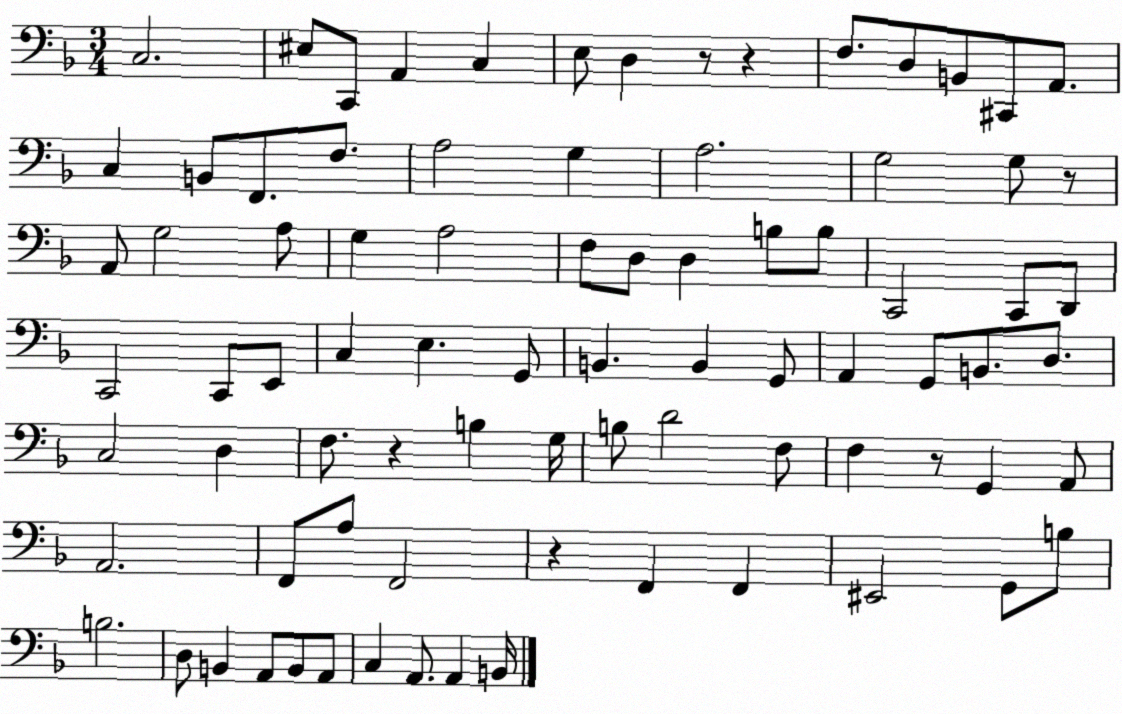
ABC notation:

X:1
T:
M:3/4
L:1/8
K:F clef=bass
C,6 | ^E, C,, A,,2 C,2 | E, D,2 z z2 | F,3/2 D, =B,, ^C,, A,,3/2 |
C,2 =B,, F,,3/2 F,3/2 | A,4 G,2 | A,6 | G,4 G, z |
A,, G,4 A, | G,2 A,4 | F, D, D,2 =B, =B, | C,,4 C,, D,, |
C,,4 C,, E,, | C,2 E,3 G,, | =B,,3 =B,,2 G,, | A,,2 G,, =B,,3/2 D,3/2 |
C,4 D,2 | F,3/2 z2 =B,2 G,/2 | =B, D4 F, | F,2 z G,,2 A,, |
A,,6 | F,, A, F,,4 | z2 F,,2 F,,2 | ^E,,4 G,, =B, |
=B,6 | D, =B,,2 A,, =B,, A,, | C,2 A,,3/2 A,,2 =B,,/2 |]